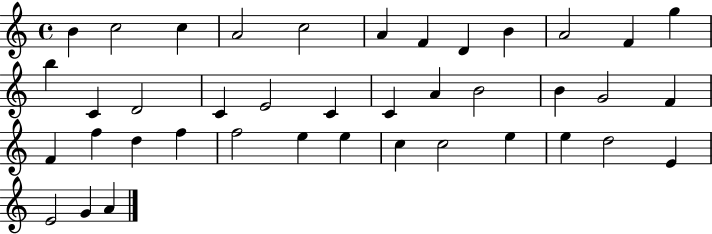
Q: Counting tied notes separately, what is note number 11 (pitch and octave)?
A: F4